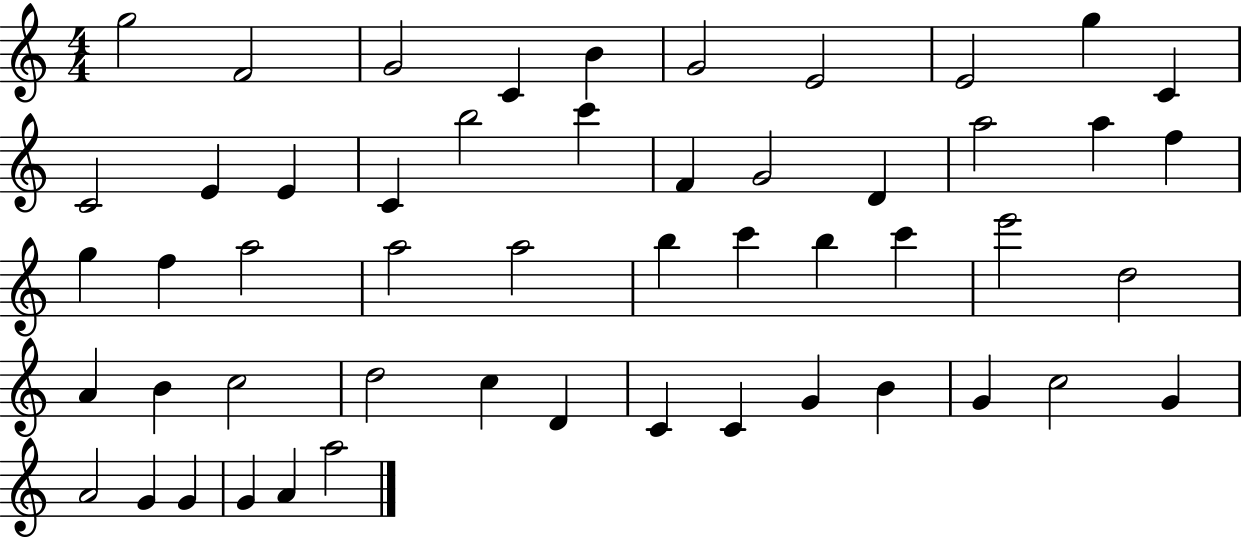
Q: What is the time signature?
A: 4/4